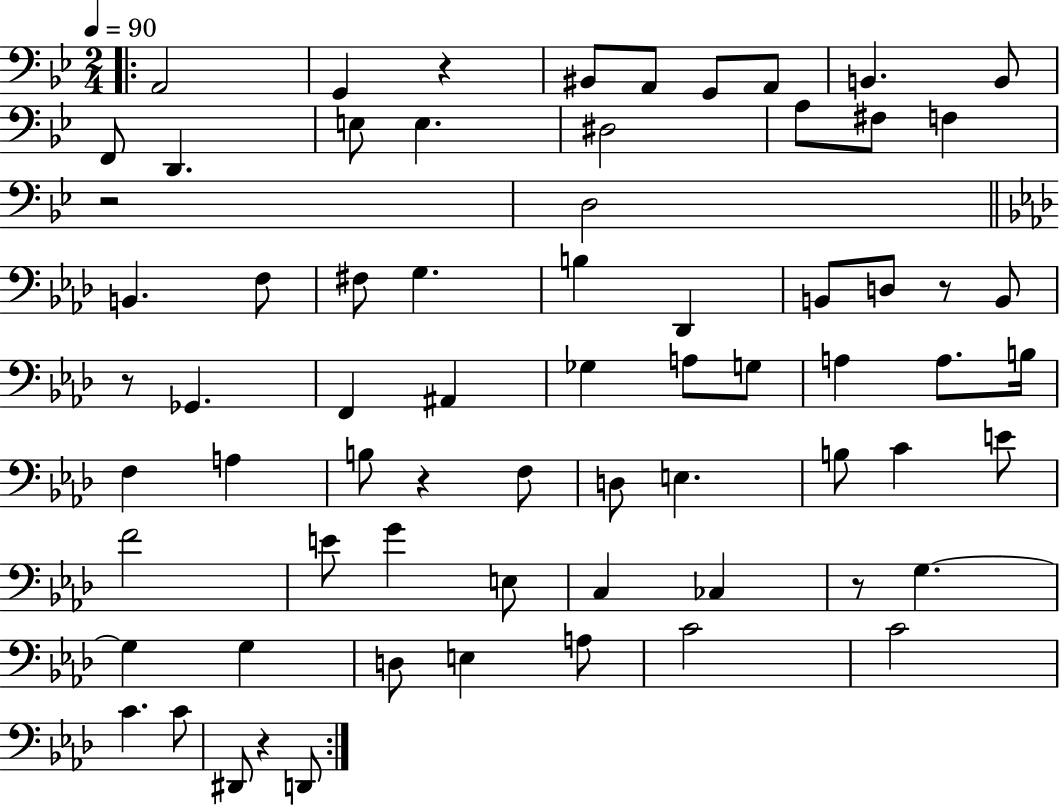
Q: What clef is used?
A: bass